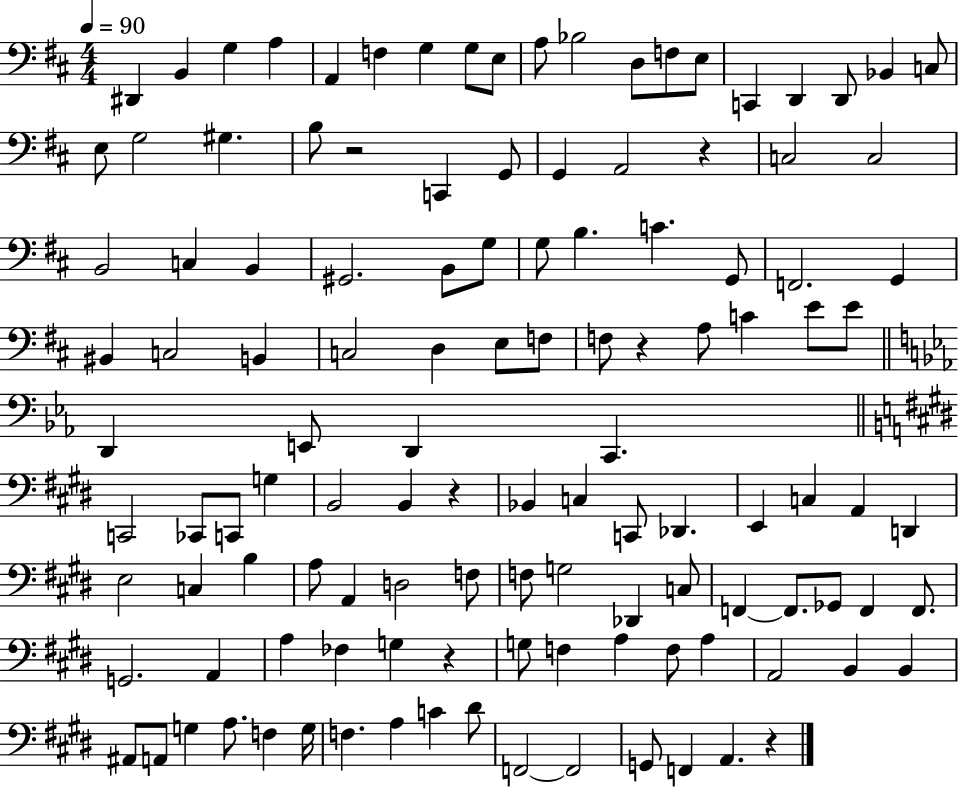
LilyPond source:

{
  \clef bass
  \numericTimeSignature
  \time 4/4
  \key d \major
  \tempo 4 = 90
  dis,4 b,4 g4 a4 | a,4 f4 g4 g8 e8 | a8 bes2 d8 f8 e8 | c,4 d,4 d,8 bes,4 c8 | \break e8 g2 gis4. | b8 r2 c,4 g,8 | g,4 a,2 r4 | c2 c2 | \break b,2 c4 b,4 | gis,2. b,8 g8 | g8 b4. c'4. g,8 | f,2. g,4 | \break bis,4 c2 b,4 | c2 d4 e8 f8 | f8 r4 a8 c'4 e'8 e'8 | \bar "||" \break \key ees \major d,4 e,8 d,4 c,4. | \bar "||" \break \key e \major c,2 ces,8 c,8 g4 | b,2 b,4 r4 | bes,4 c4 c,8 des,4. | e,4 c4 a,4 d,4 | \break e2 c4 b4 | a8 a,4 d2 f8 | f8 g2 des,4 c8 | f,4~ f,8. ges,8 f,4 f,8. | \break g,2. a,4 | a4 fes4 g4 r4 | g8 f4 a4 f8 a4 | a,2 b,4 b,4 | \break ais,8 a,8 g4 a8. f4 g16 | f4. a4 c'4 dis'8 | f,2~ f,2 | g,8 f,4 a,4. r4 | \break \bar "|."
}